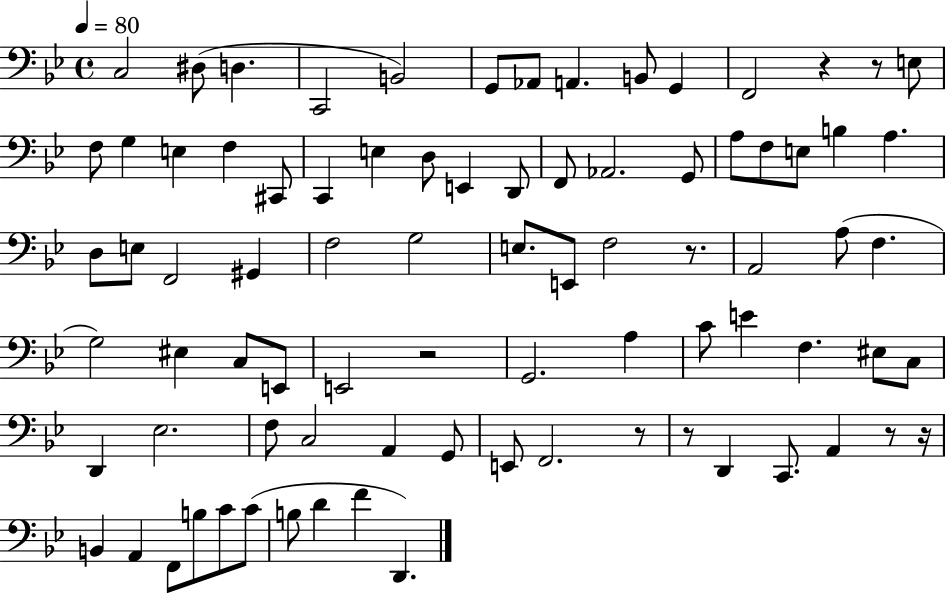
C3/h D#3/e D3/q. C2/h B2/h G2/e Ab2/e A2/q. B2/e G2/q F2/h R/q R/e E3/e F3/e G3/q E3/q F3/q C#2/e C2/q E3/q D3/e E2/q D2/e F2/e Ab2/h. G2/e A3/e F3/e E3/e B3/q A3/q. D3/e E3/e F2/h G#2/q F3/h G3/h E3/e. E2/e F3/h R/e. A2/h A3/e F3/q. G3/h E#3/q C3/e E2/e E2/h R/h G2/h. A3/q C4/e E4/q F3/q. E#3/e C3/e D2/q Eb3/h. F3/e C3/h A2/q G2/e E2/e F2/h. R/e R/e D2/q C2/e. A2/q R/e R/s B2/q A2/q F2/e B3/e C4/e C4/e B3/e D4/q F4/q D2/q.